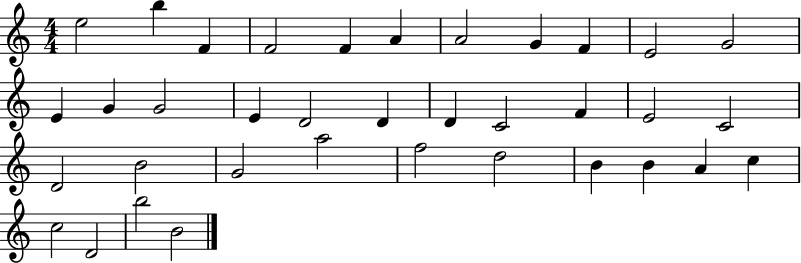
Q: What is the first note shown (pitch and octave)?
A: E5